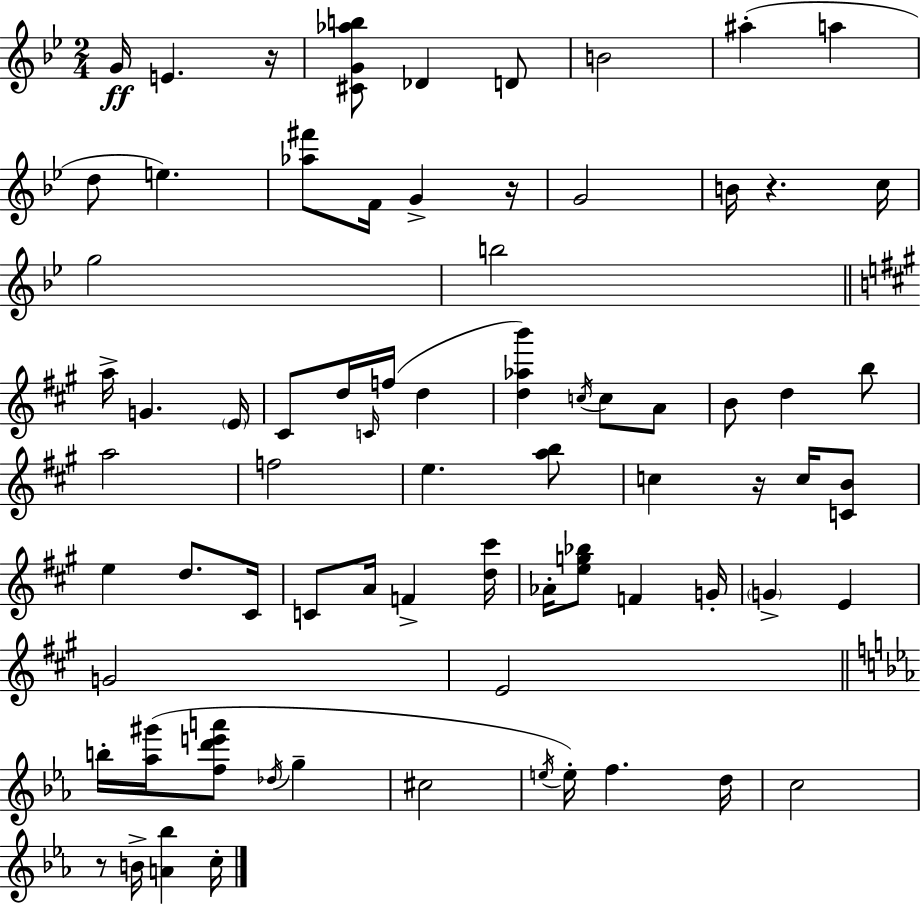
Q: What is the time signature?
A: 2/4